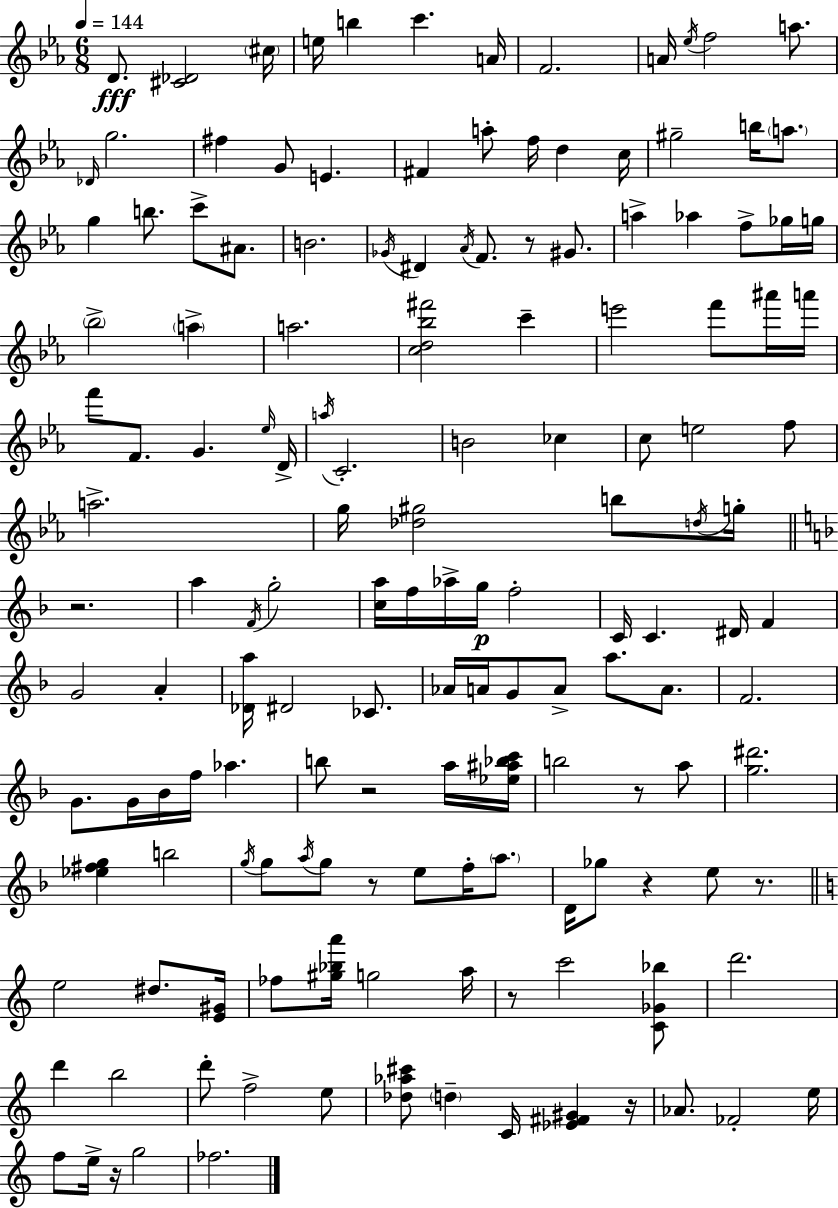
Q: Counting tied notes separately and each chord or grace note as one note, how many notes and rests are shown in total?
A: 150